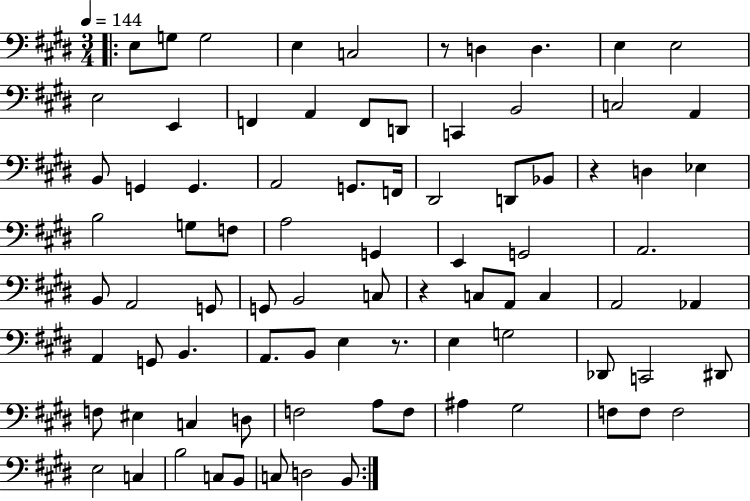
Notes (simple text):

E3/e G3/e G3/h E3/q C3/h R/e D3/q D3/q. E3/q E3/h E3/h E2/q F2/q A2/q F2/e D2/e C2/q B2/h C3/h A2/q B2/e G2/q G2/q. A2/h G2/e. F2/s D#2/h D2/e Bb2/e R/q D3/q Eb3/q B3/h G3/e F3/e A3/h G2/q E2/q G2/h A2/h. B2/e A2/h G2/e G2/e B2/h C3/e R/q C3/e A2/e C3/q A2/h Ab2/q A2/q G2/e B2/q. A2/e. B2/e E3/q R/e. E3/q G3/h Db2/e C2/h D#2/e F3/e E#3/q C3/q D3/e F3/h A3/e F3/e A#3/q G#3/h F3/e F3/e F3/h E3/h C3/q B3/h C3/e B2/e C3/e D3/h B2/e